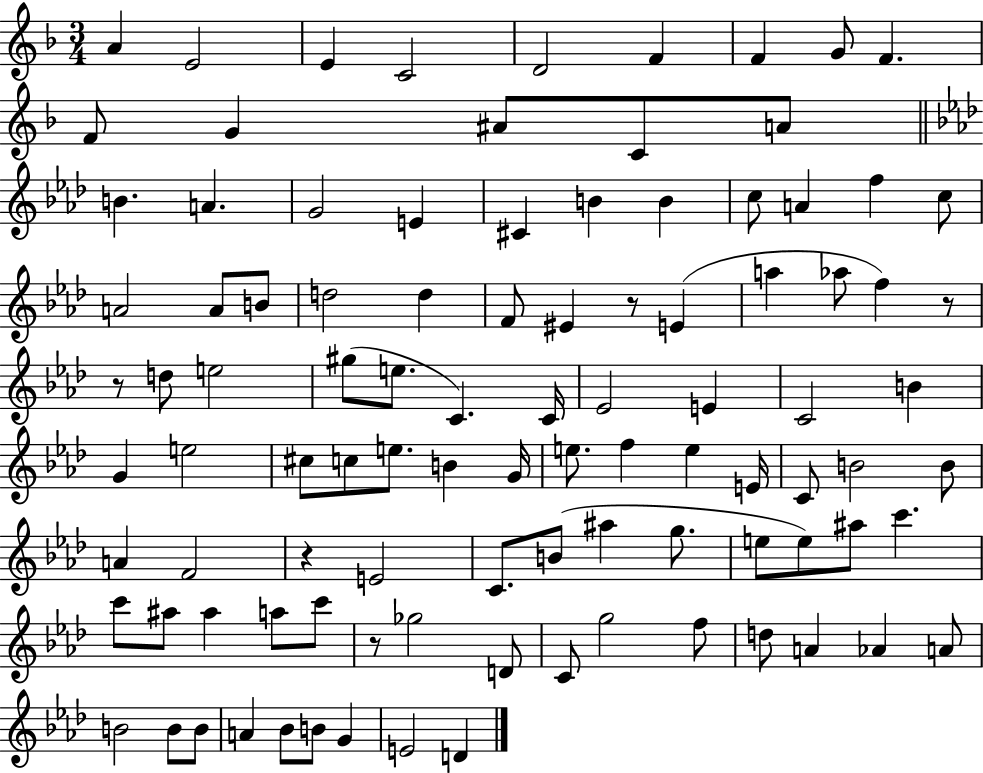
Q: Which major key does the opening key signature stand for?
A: F major